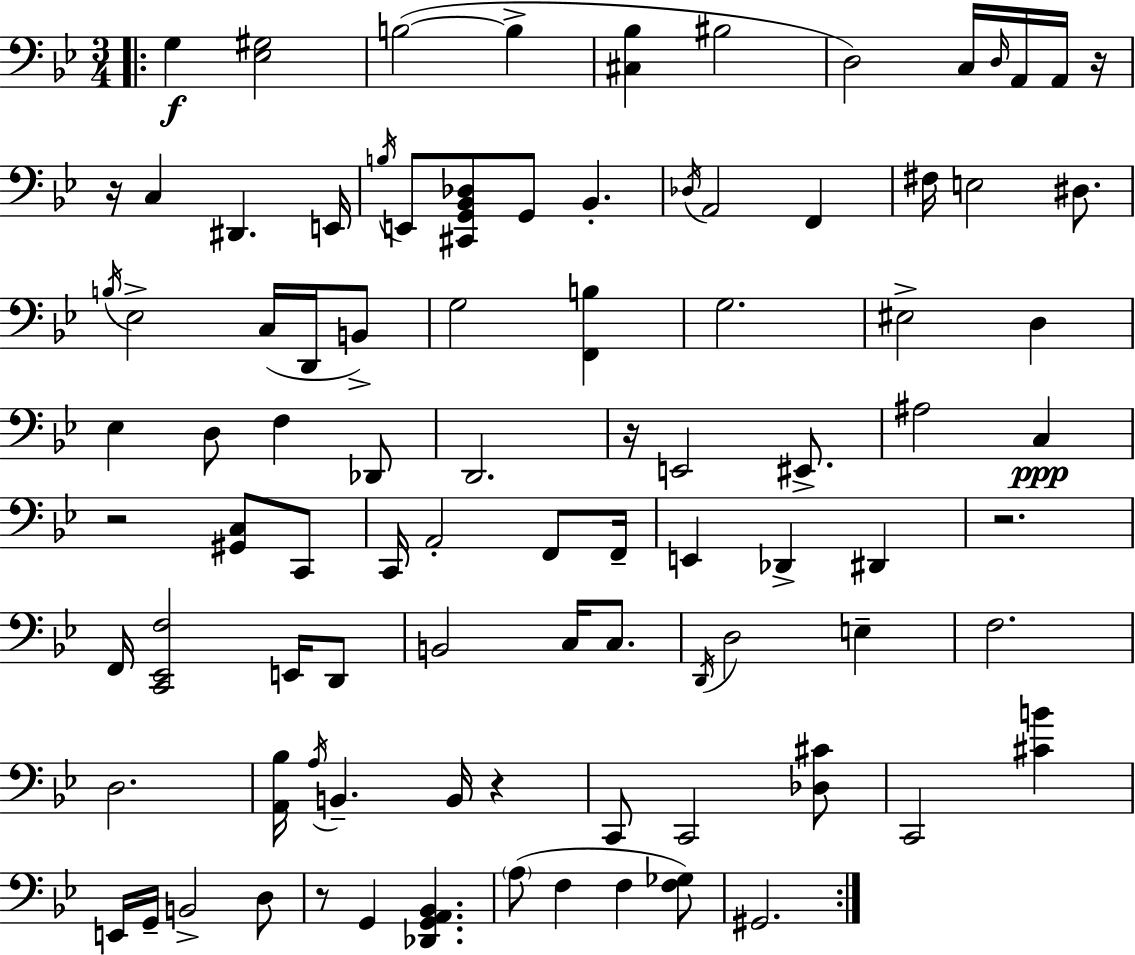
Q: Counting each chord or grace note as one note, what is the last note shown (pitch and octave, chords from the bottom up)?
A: G#2